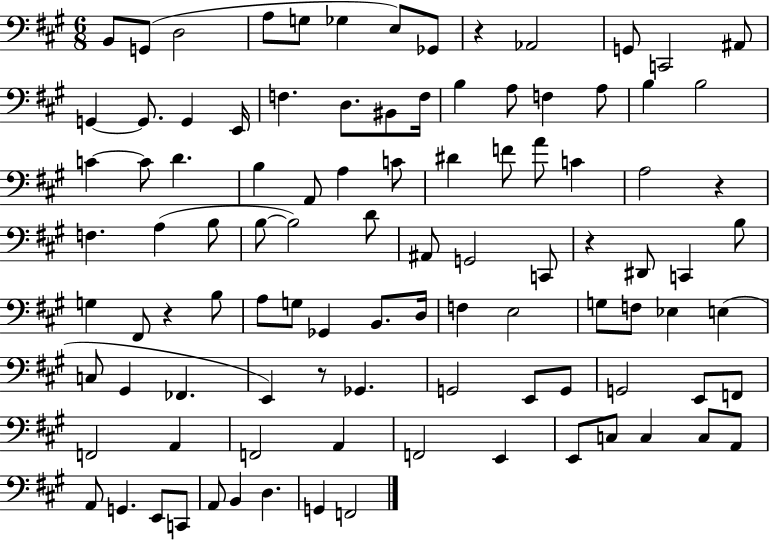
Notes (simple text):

B2/e G2/e D3/h A3/e G3/e Gb3/q E3/e Gb2/e R/q Ab2/h G2/e C2/h A#2/e G2/q G2/e. G2/q E2/s F3/q. D3/e. B#2/e F3/s B3/q A3/e F3/q A3/e B3/q B3/h C4/q C4/e D4/q. B3/q A2/e A3/q C4/e D#4/q F4/e A4/e C4/q A3/h R/q F3/q. A3/q B3/e B3/e B3/h D4/e A#2/e G2/h C2/e R/q D#2/e C2/q B3/e G3/q F#2/e R/q B3/e A3/e G3/e Gb2/q B2/e. D3/s F3/q E3/h G3/e F3/e Eb3/q E3/q C3/e G#2/q Fb2/q. E2/q R/e Gb2/q. G2/h E2/e G2/e G2/h E2/e F2/e F2/h A2/q F2/h A2/q F2/h E2/q E2/e C3/e C3/q C3/e A2/e A2/e G2/q. E2/e C2/e A2/e B2/q D3/q. G2/q F2/h